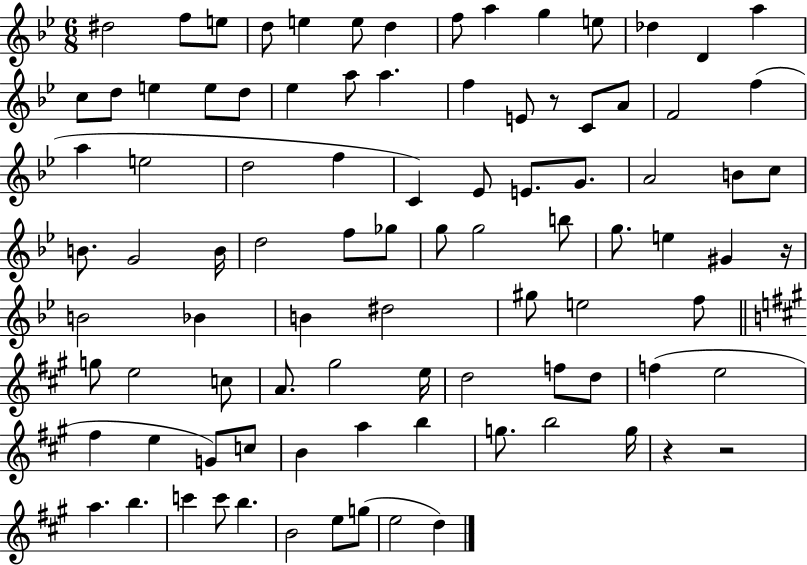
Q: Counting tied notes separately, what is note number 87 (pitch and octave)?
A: G5